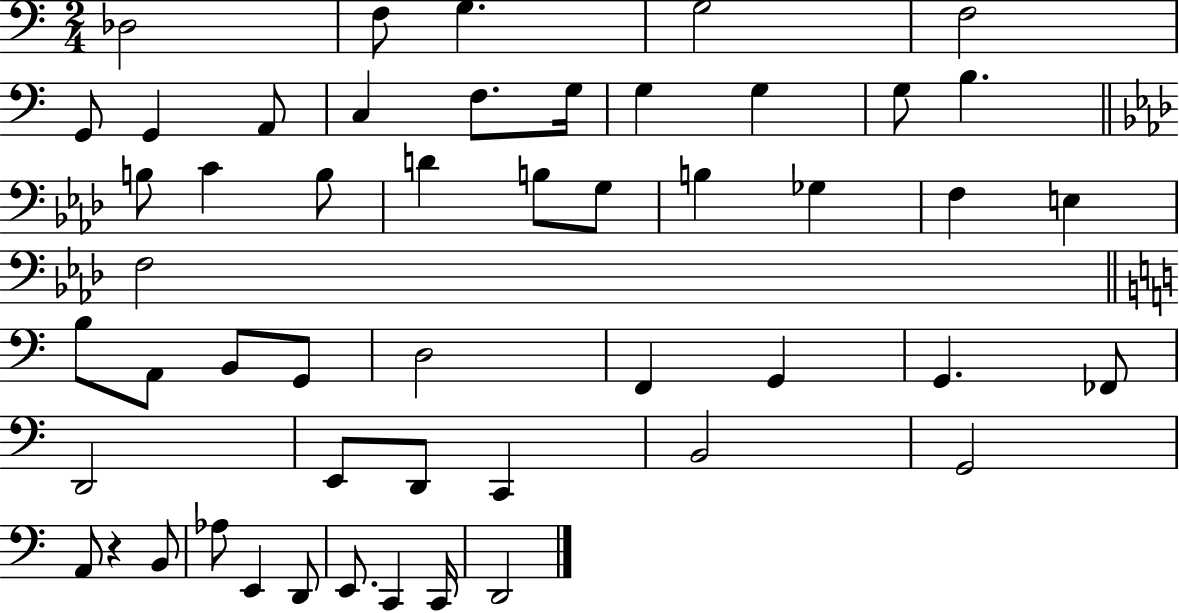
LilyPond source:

{
  \clef bass
  \numericTimeSignature
  \time 2/4
  \key c \major
  des2 | f8 g4. | g2 | f2 | \break g,8 g,4 a,8 | c4 f8. g16 | g4 g4 | g8 b4. | \break \bar "||" \break \key f \minor b8 c'4 b8 | d'4 b8 g8 | b4 ges4 | f4 e4 | \break f2 | \bar "||" \break \key c \major b8 a,8 b,8 g,8 | d2 | f,4 g,4 | g,4. fes,8 | \break d,2 | e,8 d,8 c,4 | b,2 | g,2 | \break a,8 r4 b,8 | aes8 e,4 d,8 | e,8. c,4 c,16 | d,2 | \break \bar "|."
}